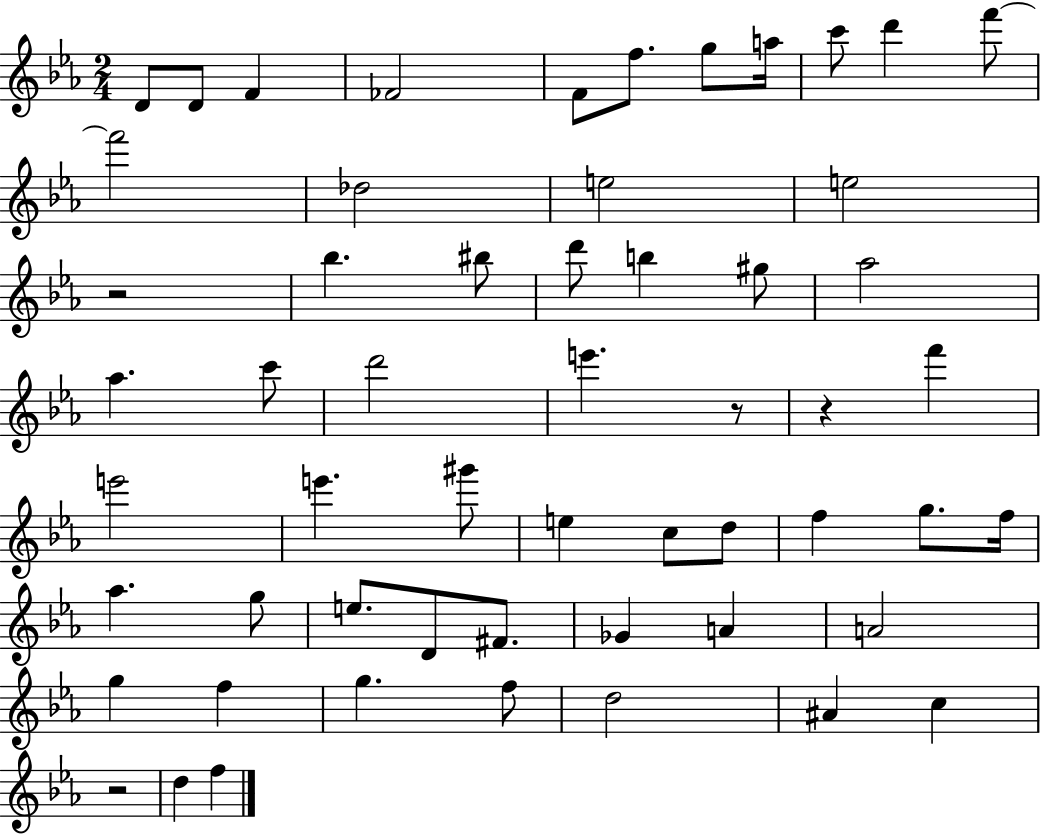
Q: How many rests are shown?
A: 4